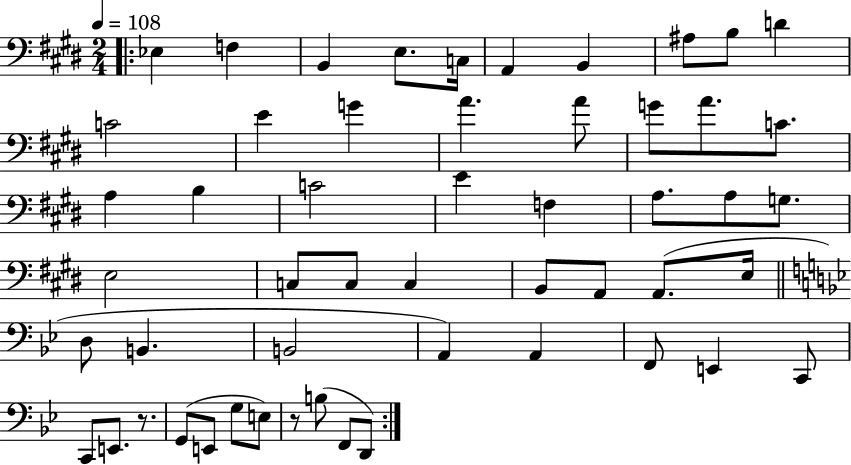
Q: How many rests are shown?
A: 2